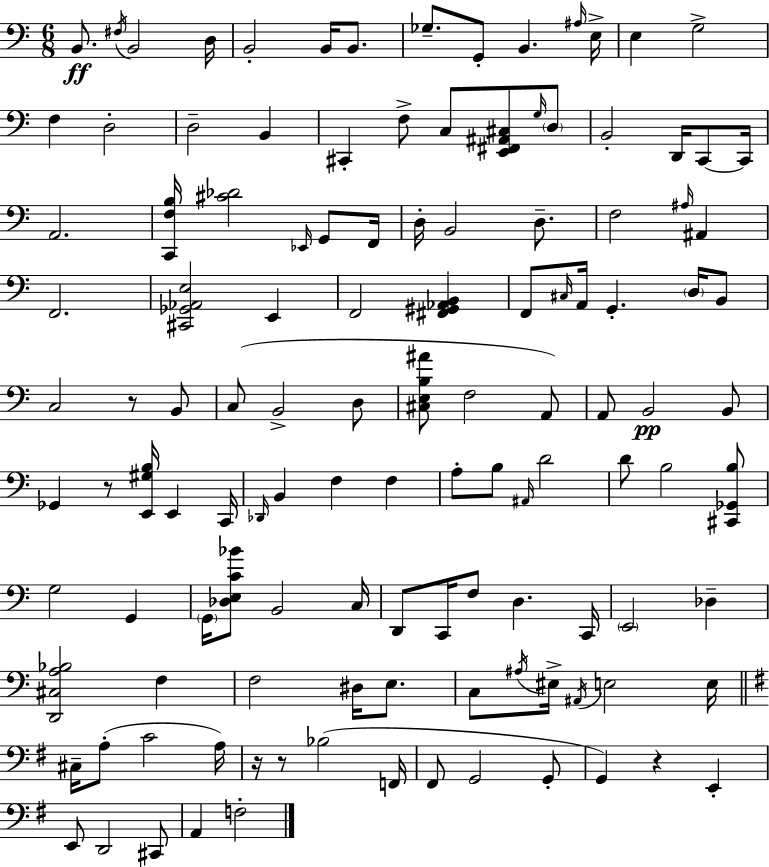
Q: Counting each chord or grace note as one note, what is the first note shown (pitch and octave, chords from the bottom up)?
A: B2